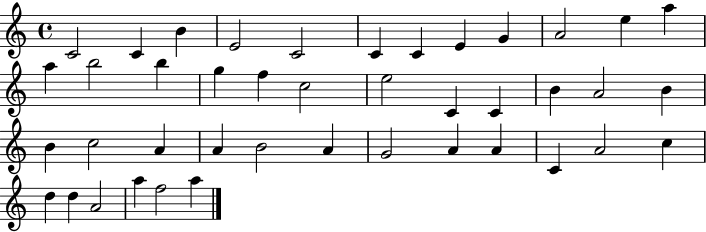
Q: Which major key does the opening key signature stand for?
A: C major